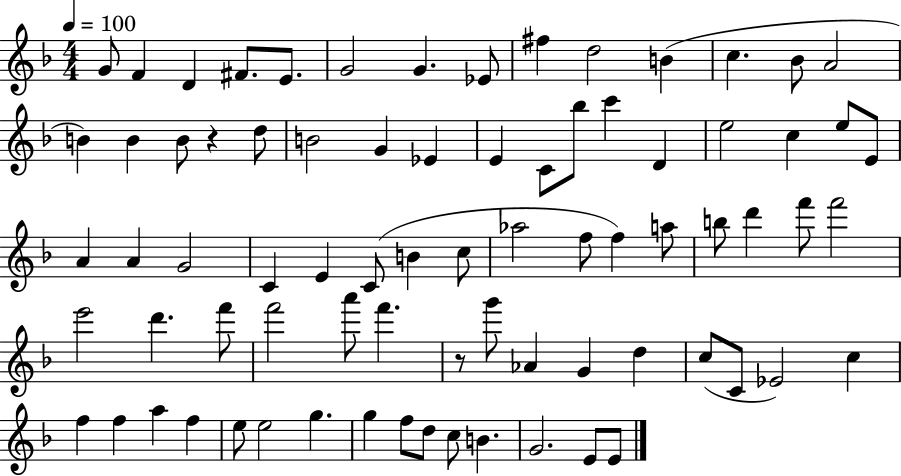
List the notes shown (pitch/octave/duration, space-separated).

G4/e F4/q D4/q F#4/e. E4/e. G4/h G4/q. Eb4/e F#5/q D5/h B4/q C5/q. Bb4/e A4/h B4/q B4/q B4/e R/q D5/e B4/h G4/q Eb4/q E4/q C4/e Bb5/e C6/q D4/q E5/h C5/q E5/e E4/e A4/q A4/q G4/h C4/q E4/q C4/e B4/q C5/e Ab5/h F5/e F5/q A5/e B5/e D6/q F6/e F6/h E6/h D6/q. F6/e F6/h A6/e F6/q. R/e G6/e Ab4/q G4/q D5/q C5/e C4/e Eb4/h C5/q F5/q F5/q A5/q F5/q E5/e E5/h G5/q. G5/q F5/e D5/e C5/e B4/q. G4/h. E4/e E4/e